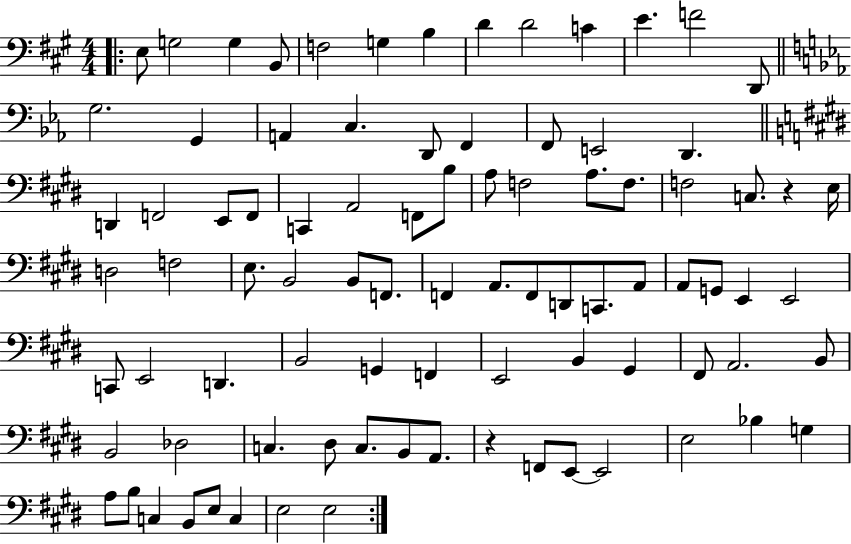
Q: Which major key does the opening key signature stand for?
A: A major